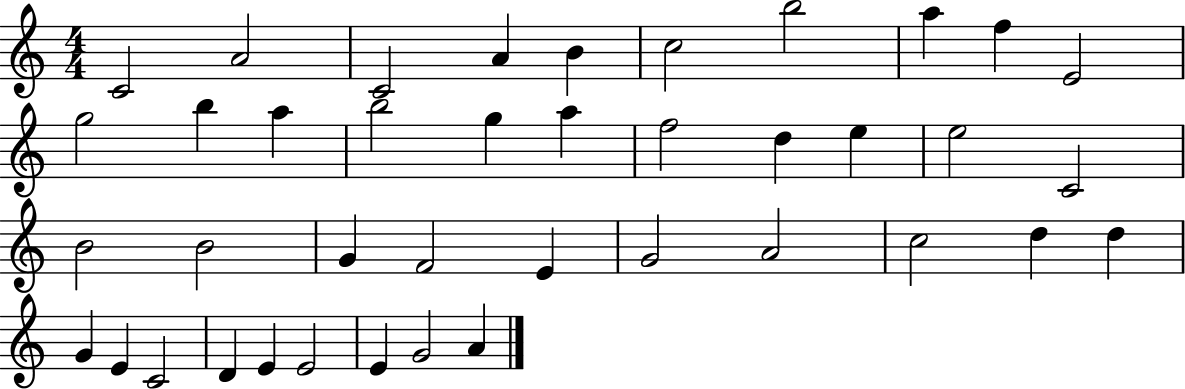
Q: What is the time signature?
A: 4/4